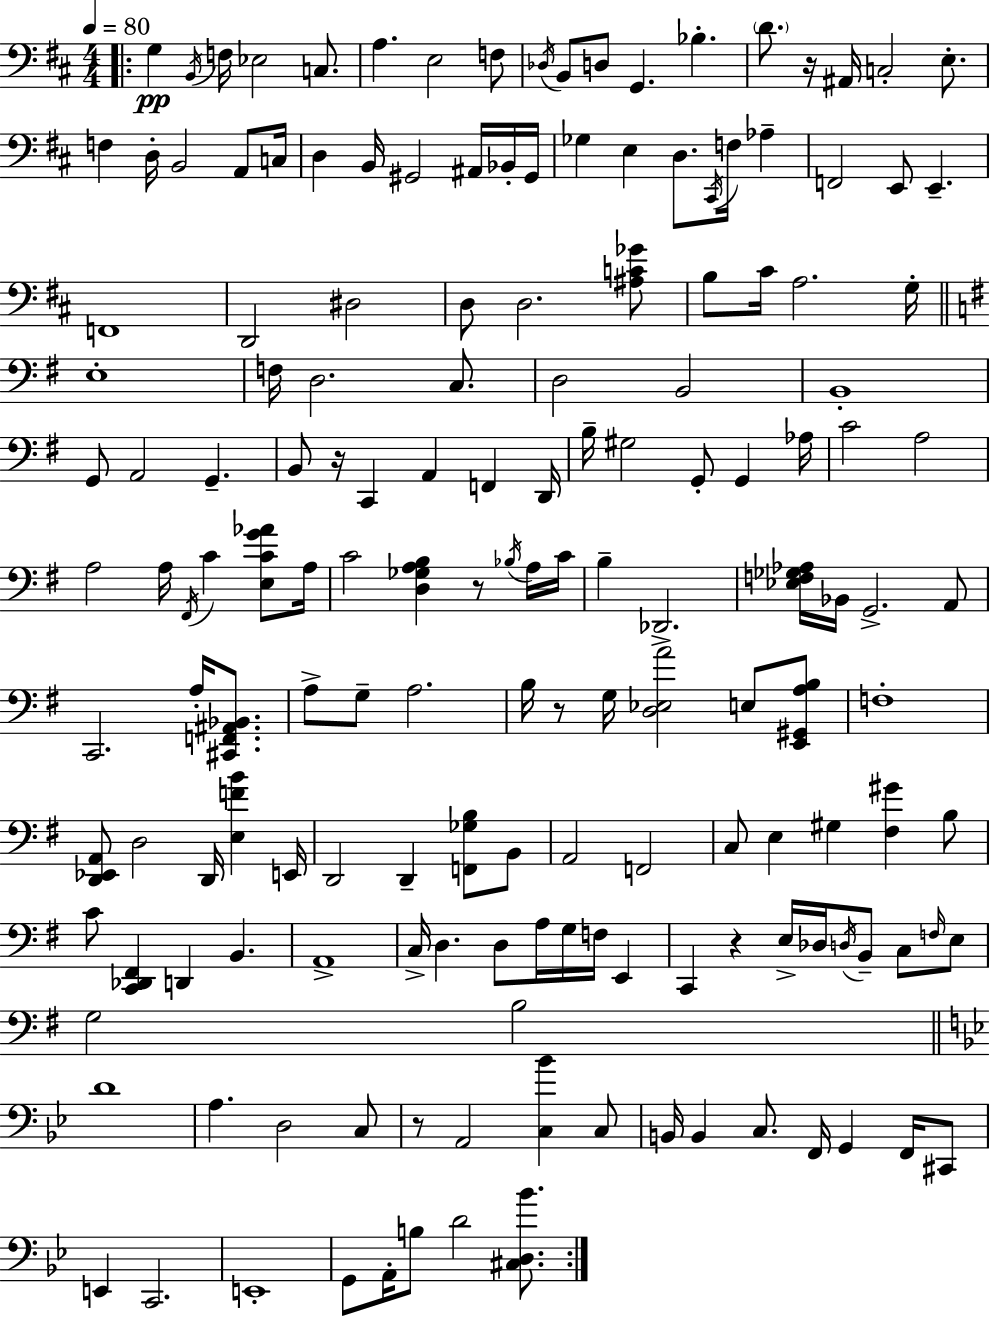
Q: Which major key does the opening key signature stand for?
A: D major